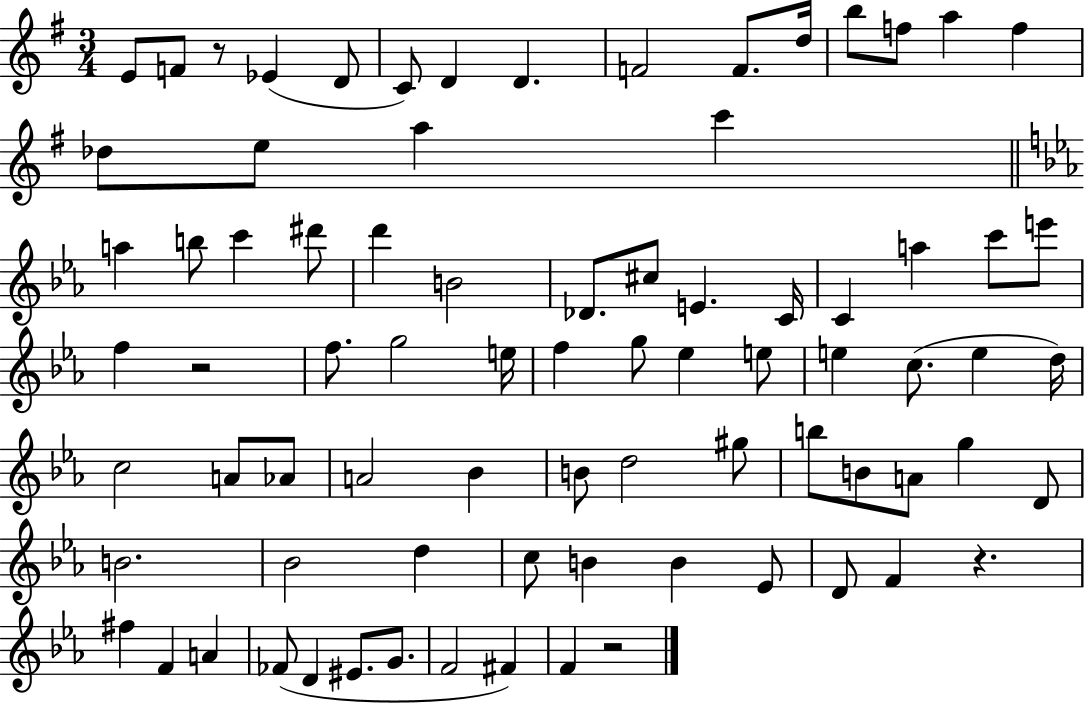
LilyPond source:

{
  \clef treble
  \numericTimeSignature
  \time 3/4
  \key g \major
  e'8 f'8 r8 ees'4( d'8 | c'8) d'4 d'4. | f'2 f'8. d''16 | b''8 f''8 a''4 f''4 | \break des''8 e''8 a''4 c'''4 | \bar "||" \break \key ees \major a''4 b''8 c'''4 dis'''8 | d'''4 b'2 | des'8. cis''8 e'4. c'16 | c'4 a''4 c'''8 e'''8 | \break f''4 r2 | f''8. g''2 e''16 | f''4 g''8 ees''4 e''8 | e''4 c''8.( e''4 d''16) | \break c''2 a'8 aes'8 | a'2 bes'4 | b'8 d''2 gis''8 | b''8 b'8 a'8 g''4 d'8 | \break b'2. | bes'2 d''4 | c''8 b'4 b'4 ees'8 | d'8 f'4 r4. | \break fis''4 f'4 a'4 | fes'8( d'4 eis'8. g'8. | f'2 fis'4) | f'4 r2 | \break \bar "|."
}